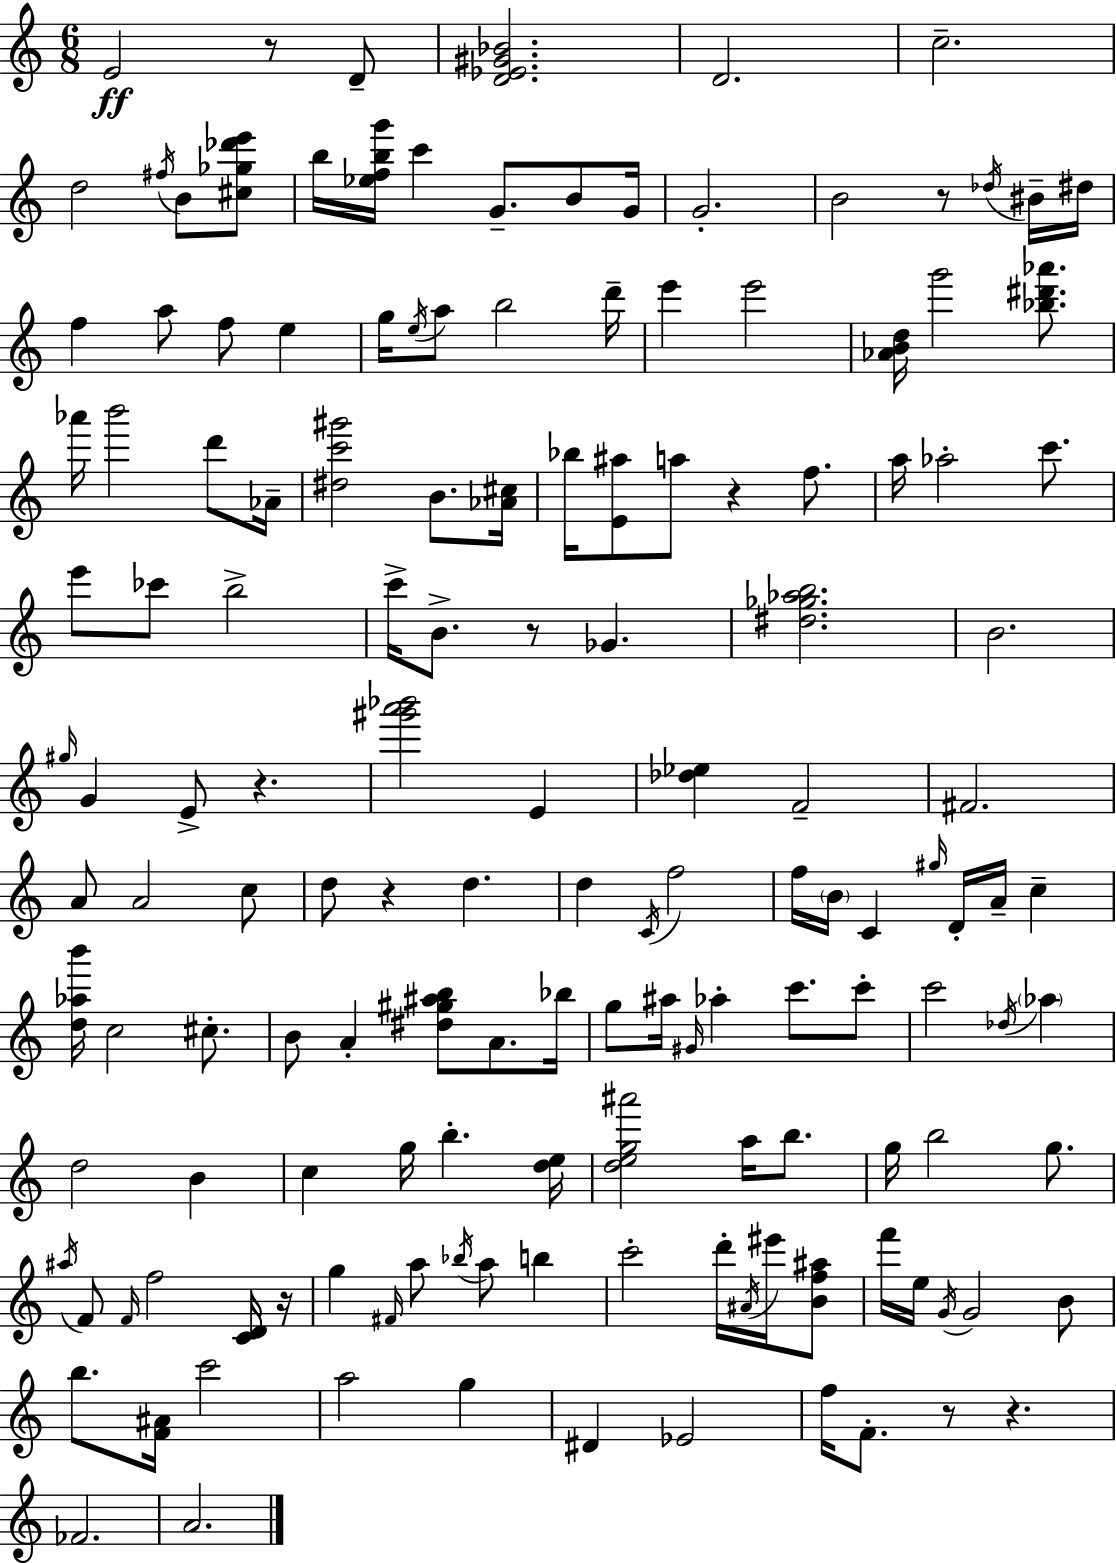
{
  \clef treble
  \numericTimeSignature
  \time 6/8
  \key a \minor
  e'2\ff r8 d'8-- | <d' ees' gis' bes'>2. | d'2. | c''2.-- | \break d''2 \acciaccatura { fis''16 } b'8 <cis'' ges'' des''' e'''>8 | b''16 <ees'' f'' b'' g'''>16 c'''4 g'8.-- b'8 g'16 | g'2.-. | b'2 r8 \acciaccatura { des''16 } bis'16-- dis''16 | \break f''4 a''8 f''8 e''4 | g''16 \acciaccatura { e''16 } a''8 b''2 d'''16-- | e'''4 e'''2 | <aes' b' d''>16 g'''2 <bes'' dis''' aes'''>8. | \break aes'''16 b'''2 d'''8 aes'16-- | <dis'' c''' gis'''>2 b'8. <aes' cis''>16 | bes''16 <e' ais''>8 a''8 r4 f''8. | a''16 aes''2-. c'''8. | \break e'''8 ces'''8 b''2-> | c'''16-> b'8.-> r8 ges'4. | <dis'' ges'' aes'' b''>2. | b'2. | \break \grace { gis''16 } g'4 e'8-> r4. | <gis''' a''' bes'''>2 e'4 | <des'' ees''>4 f'2-- | fis'2. | \break a'8 a'2 c''8 | d''8 r4 d''4. | d''4 \acciaccatura { c'16 } f''2 | f''16 \parenthesize b'16 c'4 \grace { gis''16 } d'16-. a'16-- c''4-- | \break <d'' aes'' b'''>16 c''2 cis''8.-. | b'8 a'4-. <dis'' gis'' ais'' b''>8 a'8. bes''16 | g''8 ais''16 \grace { gis'16 } aes''4-. c'''8. c'''8-. | c'''2 \acciaccatura { des''16 } \parenthesize aes''4 | \break d''2 b'4 | c''4 g''16 b''4.-. <d'' e''>16 | <d'' e'' g'' ais'''>2 a''16 b''8. | g''16 b''2 g''8. | \break \acciaccatura { ais''16 } f'8 \grace { f'16 } f''2 <c' d'>16 r16 | g''4 \grace { fis'16 } a''8 \acciaccatura { bes''16 } a''8 b''4 | c'''2-. d'''16-. \acciaccatura { ais'16 } eis'''16 <b' f'' ais''>8 | f'''16 e''16 \acciaccatura { g'16 } g'2 b'8 | \break b''8. <f' ais'>16 c'''2 | a''2 g''4 | dis'4 ees'2 | f''16 f'8.-. r8 r4. | \break fes'2. | a'2. | \bar "|."
}